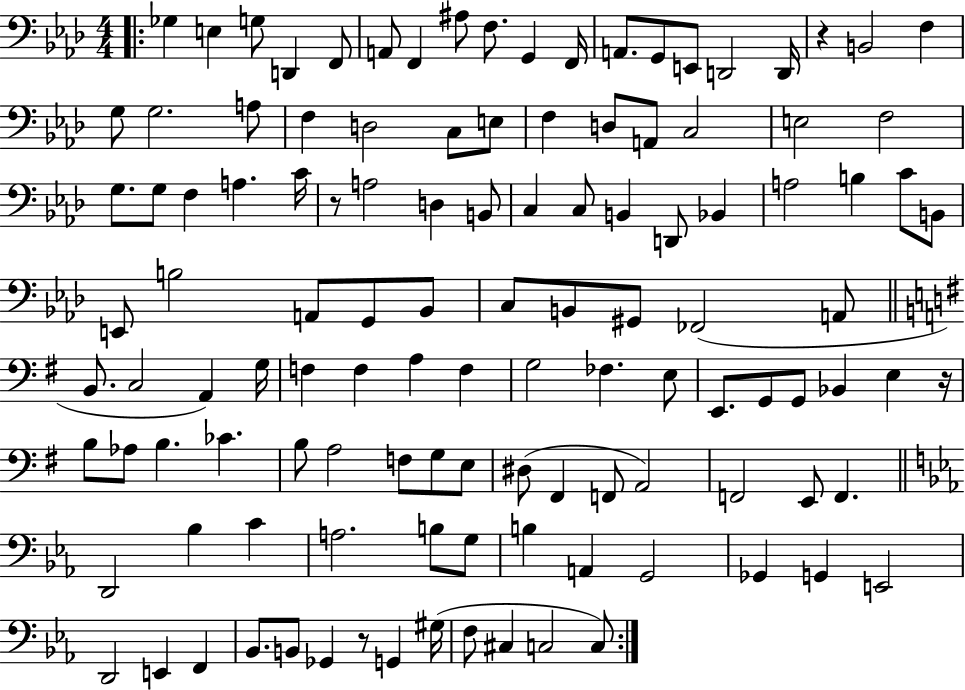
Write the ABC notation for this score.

X:1
T:
M:4/4
L:1/8
K:Ab clef=bass
|: _G,2 =E,2 =G, =D,,2 F,, | =A,, F,,2 ^A, F,3/2 G,,2 F,,/2 | =A,,3/2 G,, =E,, =D,,4 =D,,/2 | z2 =B,,4 F,2 |
G, G,6 =A, | F,2 =D,4 C, =E, | F,2 =D, =A,, C,4 | =E,4 F,4 |
G,3/2 G, F,2 =A,3 C/2 | z =A,4 =D,2 =B,, | C,2 C, =B,,2 =D,, _B,,2 | =A,4 =B,2 C =B,, |
=E,, =B,4 =A,, G,, _B,, | C, =B,, ^G,, (_F,,4 =A,, ||
K:G clef=bass
B,,3/2 C,4 A,,2) G,/2 | =F,2 =F,2 A,2 =F,2 | G,4 _F,3 E, | E,,3/2 G,, G,, _B,,2 E,2 z/2 |
B, _A, B,3 _C3 | B, A,4 =F, G, E, | (^D, F,,2 =F,, A,,4) | =F,,4 E,, =F,,3 ||
K:Eb clef=bass
D,,4 B,2 C2 | =A,6 =B, G, | =B,2 =A,,2 G,,4 | _G,,2 =G,,2 =E,,4 |
D,,4 =E,,2 F,,2 | B,,3/2 =B,, _G,,2 z =G,,2 (^G,/2 | F, ^C,2 =C,4 =C,) :|